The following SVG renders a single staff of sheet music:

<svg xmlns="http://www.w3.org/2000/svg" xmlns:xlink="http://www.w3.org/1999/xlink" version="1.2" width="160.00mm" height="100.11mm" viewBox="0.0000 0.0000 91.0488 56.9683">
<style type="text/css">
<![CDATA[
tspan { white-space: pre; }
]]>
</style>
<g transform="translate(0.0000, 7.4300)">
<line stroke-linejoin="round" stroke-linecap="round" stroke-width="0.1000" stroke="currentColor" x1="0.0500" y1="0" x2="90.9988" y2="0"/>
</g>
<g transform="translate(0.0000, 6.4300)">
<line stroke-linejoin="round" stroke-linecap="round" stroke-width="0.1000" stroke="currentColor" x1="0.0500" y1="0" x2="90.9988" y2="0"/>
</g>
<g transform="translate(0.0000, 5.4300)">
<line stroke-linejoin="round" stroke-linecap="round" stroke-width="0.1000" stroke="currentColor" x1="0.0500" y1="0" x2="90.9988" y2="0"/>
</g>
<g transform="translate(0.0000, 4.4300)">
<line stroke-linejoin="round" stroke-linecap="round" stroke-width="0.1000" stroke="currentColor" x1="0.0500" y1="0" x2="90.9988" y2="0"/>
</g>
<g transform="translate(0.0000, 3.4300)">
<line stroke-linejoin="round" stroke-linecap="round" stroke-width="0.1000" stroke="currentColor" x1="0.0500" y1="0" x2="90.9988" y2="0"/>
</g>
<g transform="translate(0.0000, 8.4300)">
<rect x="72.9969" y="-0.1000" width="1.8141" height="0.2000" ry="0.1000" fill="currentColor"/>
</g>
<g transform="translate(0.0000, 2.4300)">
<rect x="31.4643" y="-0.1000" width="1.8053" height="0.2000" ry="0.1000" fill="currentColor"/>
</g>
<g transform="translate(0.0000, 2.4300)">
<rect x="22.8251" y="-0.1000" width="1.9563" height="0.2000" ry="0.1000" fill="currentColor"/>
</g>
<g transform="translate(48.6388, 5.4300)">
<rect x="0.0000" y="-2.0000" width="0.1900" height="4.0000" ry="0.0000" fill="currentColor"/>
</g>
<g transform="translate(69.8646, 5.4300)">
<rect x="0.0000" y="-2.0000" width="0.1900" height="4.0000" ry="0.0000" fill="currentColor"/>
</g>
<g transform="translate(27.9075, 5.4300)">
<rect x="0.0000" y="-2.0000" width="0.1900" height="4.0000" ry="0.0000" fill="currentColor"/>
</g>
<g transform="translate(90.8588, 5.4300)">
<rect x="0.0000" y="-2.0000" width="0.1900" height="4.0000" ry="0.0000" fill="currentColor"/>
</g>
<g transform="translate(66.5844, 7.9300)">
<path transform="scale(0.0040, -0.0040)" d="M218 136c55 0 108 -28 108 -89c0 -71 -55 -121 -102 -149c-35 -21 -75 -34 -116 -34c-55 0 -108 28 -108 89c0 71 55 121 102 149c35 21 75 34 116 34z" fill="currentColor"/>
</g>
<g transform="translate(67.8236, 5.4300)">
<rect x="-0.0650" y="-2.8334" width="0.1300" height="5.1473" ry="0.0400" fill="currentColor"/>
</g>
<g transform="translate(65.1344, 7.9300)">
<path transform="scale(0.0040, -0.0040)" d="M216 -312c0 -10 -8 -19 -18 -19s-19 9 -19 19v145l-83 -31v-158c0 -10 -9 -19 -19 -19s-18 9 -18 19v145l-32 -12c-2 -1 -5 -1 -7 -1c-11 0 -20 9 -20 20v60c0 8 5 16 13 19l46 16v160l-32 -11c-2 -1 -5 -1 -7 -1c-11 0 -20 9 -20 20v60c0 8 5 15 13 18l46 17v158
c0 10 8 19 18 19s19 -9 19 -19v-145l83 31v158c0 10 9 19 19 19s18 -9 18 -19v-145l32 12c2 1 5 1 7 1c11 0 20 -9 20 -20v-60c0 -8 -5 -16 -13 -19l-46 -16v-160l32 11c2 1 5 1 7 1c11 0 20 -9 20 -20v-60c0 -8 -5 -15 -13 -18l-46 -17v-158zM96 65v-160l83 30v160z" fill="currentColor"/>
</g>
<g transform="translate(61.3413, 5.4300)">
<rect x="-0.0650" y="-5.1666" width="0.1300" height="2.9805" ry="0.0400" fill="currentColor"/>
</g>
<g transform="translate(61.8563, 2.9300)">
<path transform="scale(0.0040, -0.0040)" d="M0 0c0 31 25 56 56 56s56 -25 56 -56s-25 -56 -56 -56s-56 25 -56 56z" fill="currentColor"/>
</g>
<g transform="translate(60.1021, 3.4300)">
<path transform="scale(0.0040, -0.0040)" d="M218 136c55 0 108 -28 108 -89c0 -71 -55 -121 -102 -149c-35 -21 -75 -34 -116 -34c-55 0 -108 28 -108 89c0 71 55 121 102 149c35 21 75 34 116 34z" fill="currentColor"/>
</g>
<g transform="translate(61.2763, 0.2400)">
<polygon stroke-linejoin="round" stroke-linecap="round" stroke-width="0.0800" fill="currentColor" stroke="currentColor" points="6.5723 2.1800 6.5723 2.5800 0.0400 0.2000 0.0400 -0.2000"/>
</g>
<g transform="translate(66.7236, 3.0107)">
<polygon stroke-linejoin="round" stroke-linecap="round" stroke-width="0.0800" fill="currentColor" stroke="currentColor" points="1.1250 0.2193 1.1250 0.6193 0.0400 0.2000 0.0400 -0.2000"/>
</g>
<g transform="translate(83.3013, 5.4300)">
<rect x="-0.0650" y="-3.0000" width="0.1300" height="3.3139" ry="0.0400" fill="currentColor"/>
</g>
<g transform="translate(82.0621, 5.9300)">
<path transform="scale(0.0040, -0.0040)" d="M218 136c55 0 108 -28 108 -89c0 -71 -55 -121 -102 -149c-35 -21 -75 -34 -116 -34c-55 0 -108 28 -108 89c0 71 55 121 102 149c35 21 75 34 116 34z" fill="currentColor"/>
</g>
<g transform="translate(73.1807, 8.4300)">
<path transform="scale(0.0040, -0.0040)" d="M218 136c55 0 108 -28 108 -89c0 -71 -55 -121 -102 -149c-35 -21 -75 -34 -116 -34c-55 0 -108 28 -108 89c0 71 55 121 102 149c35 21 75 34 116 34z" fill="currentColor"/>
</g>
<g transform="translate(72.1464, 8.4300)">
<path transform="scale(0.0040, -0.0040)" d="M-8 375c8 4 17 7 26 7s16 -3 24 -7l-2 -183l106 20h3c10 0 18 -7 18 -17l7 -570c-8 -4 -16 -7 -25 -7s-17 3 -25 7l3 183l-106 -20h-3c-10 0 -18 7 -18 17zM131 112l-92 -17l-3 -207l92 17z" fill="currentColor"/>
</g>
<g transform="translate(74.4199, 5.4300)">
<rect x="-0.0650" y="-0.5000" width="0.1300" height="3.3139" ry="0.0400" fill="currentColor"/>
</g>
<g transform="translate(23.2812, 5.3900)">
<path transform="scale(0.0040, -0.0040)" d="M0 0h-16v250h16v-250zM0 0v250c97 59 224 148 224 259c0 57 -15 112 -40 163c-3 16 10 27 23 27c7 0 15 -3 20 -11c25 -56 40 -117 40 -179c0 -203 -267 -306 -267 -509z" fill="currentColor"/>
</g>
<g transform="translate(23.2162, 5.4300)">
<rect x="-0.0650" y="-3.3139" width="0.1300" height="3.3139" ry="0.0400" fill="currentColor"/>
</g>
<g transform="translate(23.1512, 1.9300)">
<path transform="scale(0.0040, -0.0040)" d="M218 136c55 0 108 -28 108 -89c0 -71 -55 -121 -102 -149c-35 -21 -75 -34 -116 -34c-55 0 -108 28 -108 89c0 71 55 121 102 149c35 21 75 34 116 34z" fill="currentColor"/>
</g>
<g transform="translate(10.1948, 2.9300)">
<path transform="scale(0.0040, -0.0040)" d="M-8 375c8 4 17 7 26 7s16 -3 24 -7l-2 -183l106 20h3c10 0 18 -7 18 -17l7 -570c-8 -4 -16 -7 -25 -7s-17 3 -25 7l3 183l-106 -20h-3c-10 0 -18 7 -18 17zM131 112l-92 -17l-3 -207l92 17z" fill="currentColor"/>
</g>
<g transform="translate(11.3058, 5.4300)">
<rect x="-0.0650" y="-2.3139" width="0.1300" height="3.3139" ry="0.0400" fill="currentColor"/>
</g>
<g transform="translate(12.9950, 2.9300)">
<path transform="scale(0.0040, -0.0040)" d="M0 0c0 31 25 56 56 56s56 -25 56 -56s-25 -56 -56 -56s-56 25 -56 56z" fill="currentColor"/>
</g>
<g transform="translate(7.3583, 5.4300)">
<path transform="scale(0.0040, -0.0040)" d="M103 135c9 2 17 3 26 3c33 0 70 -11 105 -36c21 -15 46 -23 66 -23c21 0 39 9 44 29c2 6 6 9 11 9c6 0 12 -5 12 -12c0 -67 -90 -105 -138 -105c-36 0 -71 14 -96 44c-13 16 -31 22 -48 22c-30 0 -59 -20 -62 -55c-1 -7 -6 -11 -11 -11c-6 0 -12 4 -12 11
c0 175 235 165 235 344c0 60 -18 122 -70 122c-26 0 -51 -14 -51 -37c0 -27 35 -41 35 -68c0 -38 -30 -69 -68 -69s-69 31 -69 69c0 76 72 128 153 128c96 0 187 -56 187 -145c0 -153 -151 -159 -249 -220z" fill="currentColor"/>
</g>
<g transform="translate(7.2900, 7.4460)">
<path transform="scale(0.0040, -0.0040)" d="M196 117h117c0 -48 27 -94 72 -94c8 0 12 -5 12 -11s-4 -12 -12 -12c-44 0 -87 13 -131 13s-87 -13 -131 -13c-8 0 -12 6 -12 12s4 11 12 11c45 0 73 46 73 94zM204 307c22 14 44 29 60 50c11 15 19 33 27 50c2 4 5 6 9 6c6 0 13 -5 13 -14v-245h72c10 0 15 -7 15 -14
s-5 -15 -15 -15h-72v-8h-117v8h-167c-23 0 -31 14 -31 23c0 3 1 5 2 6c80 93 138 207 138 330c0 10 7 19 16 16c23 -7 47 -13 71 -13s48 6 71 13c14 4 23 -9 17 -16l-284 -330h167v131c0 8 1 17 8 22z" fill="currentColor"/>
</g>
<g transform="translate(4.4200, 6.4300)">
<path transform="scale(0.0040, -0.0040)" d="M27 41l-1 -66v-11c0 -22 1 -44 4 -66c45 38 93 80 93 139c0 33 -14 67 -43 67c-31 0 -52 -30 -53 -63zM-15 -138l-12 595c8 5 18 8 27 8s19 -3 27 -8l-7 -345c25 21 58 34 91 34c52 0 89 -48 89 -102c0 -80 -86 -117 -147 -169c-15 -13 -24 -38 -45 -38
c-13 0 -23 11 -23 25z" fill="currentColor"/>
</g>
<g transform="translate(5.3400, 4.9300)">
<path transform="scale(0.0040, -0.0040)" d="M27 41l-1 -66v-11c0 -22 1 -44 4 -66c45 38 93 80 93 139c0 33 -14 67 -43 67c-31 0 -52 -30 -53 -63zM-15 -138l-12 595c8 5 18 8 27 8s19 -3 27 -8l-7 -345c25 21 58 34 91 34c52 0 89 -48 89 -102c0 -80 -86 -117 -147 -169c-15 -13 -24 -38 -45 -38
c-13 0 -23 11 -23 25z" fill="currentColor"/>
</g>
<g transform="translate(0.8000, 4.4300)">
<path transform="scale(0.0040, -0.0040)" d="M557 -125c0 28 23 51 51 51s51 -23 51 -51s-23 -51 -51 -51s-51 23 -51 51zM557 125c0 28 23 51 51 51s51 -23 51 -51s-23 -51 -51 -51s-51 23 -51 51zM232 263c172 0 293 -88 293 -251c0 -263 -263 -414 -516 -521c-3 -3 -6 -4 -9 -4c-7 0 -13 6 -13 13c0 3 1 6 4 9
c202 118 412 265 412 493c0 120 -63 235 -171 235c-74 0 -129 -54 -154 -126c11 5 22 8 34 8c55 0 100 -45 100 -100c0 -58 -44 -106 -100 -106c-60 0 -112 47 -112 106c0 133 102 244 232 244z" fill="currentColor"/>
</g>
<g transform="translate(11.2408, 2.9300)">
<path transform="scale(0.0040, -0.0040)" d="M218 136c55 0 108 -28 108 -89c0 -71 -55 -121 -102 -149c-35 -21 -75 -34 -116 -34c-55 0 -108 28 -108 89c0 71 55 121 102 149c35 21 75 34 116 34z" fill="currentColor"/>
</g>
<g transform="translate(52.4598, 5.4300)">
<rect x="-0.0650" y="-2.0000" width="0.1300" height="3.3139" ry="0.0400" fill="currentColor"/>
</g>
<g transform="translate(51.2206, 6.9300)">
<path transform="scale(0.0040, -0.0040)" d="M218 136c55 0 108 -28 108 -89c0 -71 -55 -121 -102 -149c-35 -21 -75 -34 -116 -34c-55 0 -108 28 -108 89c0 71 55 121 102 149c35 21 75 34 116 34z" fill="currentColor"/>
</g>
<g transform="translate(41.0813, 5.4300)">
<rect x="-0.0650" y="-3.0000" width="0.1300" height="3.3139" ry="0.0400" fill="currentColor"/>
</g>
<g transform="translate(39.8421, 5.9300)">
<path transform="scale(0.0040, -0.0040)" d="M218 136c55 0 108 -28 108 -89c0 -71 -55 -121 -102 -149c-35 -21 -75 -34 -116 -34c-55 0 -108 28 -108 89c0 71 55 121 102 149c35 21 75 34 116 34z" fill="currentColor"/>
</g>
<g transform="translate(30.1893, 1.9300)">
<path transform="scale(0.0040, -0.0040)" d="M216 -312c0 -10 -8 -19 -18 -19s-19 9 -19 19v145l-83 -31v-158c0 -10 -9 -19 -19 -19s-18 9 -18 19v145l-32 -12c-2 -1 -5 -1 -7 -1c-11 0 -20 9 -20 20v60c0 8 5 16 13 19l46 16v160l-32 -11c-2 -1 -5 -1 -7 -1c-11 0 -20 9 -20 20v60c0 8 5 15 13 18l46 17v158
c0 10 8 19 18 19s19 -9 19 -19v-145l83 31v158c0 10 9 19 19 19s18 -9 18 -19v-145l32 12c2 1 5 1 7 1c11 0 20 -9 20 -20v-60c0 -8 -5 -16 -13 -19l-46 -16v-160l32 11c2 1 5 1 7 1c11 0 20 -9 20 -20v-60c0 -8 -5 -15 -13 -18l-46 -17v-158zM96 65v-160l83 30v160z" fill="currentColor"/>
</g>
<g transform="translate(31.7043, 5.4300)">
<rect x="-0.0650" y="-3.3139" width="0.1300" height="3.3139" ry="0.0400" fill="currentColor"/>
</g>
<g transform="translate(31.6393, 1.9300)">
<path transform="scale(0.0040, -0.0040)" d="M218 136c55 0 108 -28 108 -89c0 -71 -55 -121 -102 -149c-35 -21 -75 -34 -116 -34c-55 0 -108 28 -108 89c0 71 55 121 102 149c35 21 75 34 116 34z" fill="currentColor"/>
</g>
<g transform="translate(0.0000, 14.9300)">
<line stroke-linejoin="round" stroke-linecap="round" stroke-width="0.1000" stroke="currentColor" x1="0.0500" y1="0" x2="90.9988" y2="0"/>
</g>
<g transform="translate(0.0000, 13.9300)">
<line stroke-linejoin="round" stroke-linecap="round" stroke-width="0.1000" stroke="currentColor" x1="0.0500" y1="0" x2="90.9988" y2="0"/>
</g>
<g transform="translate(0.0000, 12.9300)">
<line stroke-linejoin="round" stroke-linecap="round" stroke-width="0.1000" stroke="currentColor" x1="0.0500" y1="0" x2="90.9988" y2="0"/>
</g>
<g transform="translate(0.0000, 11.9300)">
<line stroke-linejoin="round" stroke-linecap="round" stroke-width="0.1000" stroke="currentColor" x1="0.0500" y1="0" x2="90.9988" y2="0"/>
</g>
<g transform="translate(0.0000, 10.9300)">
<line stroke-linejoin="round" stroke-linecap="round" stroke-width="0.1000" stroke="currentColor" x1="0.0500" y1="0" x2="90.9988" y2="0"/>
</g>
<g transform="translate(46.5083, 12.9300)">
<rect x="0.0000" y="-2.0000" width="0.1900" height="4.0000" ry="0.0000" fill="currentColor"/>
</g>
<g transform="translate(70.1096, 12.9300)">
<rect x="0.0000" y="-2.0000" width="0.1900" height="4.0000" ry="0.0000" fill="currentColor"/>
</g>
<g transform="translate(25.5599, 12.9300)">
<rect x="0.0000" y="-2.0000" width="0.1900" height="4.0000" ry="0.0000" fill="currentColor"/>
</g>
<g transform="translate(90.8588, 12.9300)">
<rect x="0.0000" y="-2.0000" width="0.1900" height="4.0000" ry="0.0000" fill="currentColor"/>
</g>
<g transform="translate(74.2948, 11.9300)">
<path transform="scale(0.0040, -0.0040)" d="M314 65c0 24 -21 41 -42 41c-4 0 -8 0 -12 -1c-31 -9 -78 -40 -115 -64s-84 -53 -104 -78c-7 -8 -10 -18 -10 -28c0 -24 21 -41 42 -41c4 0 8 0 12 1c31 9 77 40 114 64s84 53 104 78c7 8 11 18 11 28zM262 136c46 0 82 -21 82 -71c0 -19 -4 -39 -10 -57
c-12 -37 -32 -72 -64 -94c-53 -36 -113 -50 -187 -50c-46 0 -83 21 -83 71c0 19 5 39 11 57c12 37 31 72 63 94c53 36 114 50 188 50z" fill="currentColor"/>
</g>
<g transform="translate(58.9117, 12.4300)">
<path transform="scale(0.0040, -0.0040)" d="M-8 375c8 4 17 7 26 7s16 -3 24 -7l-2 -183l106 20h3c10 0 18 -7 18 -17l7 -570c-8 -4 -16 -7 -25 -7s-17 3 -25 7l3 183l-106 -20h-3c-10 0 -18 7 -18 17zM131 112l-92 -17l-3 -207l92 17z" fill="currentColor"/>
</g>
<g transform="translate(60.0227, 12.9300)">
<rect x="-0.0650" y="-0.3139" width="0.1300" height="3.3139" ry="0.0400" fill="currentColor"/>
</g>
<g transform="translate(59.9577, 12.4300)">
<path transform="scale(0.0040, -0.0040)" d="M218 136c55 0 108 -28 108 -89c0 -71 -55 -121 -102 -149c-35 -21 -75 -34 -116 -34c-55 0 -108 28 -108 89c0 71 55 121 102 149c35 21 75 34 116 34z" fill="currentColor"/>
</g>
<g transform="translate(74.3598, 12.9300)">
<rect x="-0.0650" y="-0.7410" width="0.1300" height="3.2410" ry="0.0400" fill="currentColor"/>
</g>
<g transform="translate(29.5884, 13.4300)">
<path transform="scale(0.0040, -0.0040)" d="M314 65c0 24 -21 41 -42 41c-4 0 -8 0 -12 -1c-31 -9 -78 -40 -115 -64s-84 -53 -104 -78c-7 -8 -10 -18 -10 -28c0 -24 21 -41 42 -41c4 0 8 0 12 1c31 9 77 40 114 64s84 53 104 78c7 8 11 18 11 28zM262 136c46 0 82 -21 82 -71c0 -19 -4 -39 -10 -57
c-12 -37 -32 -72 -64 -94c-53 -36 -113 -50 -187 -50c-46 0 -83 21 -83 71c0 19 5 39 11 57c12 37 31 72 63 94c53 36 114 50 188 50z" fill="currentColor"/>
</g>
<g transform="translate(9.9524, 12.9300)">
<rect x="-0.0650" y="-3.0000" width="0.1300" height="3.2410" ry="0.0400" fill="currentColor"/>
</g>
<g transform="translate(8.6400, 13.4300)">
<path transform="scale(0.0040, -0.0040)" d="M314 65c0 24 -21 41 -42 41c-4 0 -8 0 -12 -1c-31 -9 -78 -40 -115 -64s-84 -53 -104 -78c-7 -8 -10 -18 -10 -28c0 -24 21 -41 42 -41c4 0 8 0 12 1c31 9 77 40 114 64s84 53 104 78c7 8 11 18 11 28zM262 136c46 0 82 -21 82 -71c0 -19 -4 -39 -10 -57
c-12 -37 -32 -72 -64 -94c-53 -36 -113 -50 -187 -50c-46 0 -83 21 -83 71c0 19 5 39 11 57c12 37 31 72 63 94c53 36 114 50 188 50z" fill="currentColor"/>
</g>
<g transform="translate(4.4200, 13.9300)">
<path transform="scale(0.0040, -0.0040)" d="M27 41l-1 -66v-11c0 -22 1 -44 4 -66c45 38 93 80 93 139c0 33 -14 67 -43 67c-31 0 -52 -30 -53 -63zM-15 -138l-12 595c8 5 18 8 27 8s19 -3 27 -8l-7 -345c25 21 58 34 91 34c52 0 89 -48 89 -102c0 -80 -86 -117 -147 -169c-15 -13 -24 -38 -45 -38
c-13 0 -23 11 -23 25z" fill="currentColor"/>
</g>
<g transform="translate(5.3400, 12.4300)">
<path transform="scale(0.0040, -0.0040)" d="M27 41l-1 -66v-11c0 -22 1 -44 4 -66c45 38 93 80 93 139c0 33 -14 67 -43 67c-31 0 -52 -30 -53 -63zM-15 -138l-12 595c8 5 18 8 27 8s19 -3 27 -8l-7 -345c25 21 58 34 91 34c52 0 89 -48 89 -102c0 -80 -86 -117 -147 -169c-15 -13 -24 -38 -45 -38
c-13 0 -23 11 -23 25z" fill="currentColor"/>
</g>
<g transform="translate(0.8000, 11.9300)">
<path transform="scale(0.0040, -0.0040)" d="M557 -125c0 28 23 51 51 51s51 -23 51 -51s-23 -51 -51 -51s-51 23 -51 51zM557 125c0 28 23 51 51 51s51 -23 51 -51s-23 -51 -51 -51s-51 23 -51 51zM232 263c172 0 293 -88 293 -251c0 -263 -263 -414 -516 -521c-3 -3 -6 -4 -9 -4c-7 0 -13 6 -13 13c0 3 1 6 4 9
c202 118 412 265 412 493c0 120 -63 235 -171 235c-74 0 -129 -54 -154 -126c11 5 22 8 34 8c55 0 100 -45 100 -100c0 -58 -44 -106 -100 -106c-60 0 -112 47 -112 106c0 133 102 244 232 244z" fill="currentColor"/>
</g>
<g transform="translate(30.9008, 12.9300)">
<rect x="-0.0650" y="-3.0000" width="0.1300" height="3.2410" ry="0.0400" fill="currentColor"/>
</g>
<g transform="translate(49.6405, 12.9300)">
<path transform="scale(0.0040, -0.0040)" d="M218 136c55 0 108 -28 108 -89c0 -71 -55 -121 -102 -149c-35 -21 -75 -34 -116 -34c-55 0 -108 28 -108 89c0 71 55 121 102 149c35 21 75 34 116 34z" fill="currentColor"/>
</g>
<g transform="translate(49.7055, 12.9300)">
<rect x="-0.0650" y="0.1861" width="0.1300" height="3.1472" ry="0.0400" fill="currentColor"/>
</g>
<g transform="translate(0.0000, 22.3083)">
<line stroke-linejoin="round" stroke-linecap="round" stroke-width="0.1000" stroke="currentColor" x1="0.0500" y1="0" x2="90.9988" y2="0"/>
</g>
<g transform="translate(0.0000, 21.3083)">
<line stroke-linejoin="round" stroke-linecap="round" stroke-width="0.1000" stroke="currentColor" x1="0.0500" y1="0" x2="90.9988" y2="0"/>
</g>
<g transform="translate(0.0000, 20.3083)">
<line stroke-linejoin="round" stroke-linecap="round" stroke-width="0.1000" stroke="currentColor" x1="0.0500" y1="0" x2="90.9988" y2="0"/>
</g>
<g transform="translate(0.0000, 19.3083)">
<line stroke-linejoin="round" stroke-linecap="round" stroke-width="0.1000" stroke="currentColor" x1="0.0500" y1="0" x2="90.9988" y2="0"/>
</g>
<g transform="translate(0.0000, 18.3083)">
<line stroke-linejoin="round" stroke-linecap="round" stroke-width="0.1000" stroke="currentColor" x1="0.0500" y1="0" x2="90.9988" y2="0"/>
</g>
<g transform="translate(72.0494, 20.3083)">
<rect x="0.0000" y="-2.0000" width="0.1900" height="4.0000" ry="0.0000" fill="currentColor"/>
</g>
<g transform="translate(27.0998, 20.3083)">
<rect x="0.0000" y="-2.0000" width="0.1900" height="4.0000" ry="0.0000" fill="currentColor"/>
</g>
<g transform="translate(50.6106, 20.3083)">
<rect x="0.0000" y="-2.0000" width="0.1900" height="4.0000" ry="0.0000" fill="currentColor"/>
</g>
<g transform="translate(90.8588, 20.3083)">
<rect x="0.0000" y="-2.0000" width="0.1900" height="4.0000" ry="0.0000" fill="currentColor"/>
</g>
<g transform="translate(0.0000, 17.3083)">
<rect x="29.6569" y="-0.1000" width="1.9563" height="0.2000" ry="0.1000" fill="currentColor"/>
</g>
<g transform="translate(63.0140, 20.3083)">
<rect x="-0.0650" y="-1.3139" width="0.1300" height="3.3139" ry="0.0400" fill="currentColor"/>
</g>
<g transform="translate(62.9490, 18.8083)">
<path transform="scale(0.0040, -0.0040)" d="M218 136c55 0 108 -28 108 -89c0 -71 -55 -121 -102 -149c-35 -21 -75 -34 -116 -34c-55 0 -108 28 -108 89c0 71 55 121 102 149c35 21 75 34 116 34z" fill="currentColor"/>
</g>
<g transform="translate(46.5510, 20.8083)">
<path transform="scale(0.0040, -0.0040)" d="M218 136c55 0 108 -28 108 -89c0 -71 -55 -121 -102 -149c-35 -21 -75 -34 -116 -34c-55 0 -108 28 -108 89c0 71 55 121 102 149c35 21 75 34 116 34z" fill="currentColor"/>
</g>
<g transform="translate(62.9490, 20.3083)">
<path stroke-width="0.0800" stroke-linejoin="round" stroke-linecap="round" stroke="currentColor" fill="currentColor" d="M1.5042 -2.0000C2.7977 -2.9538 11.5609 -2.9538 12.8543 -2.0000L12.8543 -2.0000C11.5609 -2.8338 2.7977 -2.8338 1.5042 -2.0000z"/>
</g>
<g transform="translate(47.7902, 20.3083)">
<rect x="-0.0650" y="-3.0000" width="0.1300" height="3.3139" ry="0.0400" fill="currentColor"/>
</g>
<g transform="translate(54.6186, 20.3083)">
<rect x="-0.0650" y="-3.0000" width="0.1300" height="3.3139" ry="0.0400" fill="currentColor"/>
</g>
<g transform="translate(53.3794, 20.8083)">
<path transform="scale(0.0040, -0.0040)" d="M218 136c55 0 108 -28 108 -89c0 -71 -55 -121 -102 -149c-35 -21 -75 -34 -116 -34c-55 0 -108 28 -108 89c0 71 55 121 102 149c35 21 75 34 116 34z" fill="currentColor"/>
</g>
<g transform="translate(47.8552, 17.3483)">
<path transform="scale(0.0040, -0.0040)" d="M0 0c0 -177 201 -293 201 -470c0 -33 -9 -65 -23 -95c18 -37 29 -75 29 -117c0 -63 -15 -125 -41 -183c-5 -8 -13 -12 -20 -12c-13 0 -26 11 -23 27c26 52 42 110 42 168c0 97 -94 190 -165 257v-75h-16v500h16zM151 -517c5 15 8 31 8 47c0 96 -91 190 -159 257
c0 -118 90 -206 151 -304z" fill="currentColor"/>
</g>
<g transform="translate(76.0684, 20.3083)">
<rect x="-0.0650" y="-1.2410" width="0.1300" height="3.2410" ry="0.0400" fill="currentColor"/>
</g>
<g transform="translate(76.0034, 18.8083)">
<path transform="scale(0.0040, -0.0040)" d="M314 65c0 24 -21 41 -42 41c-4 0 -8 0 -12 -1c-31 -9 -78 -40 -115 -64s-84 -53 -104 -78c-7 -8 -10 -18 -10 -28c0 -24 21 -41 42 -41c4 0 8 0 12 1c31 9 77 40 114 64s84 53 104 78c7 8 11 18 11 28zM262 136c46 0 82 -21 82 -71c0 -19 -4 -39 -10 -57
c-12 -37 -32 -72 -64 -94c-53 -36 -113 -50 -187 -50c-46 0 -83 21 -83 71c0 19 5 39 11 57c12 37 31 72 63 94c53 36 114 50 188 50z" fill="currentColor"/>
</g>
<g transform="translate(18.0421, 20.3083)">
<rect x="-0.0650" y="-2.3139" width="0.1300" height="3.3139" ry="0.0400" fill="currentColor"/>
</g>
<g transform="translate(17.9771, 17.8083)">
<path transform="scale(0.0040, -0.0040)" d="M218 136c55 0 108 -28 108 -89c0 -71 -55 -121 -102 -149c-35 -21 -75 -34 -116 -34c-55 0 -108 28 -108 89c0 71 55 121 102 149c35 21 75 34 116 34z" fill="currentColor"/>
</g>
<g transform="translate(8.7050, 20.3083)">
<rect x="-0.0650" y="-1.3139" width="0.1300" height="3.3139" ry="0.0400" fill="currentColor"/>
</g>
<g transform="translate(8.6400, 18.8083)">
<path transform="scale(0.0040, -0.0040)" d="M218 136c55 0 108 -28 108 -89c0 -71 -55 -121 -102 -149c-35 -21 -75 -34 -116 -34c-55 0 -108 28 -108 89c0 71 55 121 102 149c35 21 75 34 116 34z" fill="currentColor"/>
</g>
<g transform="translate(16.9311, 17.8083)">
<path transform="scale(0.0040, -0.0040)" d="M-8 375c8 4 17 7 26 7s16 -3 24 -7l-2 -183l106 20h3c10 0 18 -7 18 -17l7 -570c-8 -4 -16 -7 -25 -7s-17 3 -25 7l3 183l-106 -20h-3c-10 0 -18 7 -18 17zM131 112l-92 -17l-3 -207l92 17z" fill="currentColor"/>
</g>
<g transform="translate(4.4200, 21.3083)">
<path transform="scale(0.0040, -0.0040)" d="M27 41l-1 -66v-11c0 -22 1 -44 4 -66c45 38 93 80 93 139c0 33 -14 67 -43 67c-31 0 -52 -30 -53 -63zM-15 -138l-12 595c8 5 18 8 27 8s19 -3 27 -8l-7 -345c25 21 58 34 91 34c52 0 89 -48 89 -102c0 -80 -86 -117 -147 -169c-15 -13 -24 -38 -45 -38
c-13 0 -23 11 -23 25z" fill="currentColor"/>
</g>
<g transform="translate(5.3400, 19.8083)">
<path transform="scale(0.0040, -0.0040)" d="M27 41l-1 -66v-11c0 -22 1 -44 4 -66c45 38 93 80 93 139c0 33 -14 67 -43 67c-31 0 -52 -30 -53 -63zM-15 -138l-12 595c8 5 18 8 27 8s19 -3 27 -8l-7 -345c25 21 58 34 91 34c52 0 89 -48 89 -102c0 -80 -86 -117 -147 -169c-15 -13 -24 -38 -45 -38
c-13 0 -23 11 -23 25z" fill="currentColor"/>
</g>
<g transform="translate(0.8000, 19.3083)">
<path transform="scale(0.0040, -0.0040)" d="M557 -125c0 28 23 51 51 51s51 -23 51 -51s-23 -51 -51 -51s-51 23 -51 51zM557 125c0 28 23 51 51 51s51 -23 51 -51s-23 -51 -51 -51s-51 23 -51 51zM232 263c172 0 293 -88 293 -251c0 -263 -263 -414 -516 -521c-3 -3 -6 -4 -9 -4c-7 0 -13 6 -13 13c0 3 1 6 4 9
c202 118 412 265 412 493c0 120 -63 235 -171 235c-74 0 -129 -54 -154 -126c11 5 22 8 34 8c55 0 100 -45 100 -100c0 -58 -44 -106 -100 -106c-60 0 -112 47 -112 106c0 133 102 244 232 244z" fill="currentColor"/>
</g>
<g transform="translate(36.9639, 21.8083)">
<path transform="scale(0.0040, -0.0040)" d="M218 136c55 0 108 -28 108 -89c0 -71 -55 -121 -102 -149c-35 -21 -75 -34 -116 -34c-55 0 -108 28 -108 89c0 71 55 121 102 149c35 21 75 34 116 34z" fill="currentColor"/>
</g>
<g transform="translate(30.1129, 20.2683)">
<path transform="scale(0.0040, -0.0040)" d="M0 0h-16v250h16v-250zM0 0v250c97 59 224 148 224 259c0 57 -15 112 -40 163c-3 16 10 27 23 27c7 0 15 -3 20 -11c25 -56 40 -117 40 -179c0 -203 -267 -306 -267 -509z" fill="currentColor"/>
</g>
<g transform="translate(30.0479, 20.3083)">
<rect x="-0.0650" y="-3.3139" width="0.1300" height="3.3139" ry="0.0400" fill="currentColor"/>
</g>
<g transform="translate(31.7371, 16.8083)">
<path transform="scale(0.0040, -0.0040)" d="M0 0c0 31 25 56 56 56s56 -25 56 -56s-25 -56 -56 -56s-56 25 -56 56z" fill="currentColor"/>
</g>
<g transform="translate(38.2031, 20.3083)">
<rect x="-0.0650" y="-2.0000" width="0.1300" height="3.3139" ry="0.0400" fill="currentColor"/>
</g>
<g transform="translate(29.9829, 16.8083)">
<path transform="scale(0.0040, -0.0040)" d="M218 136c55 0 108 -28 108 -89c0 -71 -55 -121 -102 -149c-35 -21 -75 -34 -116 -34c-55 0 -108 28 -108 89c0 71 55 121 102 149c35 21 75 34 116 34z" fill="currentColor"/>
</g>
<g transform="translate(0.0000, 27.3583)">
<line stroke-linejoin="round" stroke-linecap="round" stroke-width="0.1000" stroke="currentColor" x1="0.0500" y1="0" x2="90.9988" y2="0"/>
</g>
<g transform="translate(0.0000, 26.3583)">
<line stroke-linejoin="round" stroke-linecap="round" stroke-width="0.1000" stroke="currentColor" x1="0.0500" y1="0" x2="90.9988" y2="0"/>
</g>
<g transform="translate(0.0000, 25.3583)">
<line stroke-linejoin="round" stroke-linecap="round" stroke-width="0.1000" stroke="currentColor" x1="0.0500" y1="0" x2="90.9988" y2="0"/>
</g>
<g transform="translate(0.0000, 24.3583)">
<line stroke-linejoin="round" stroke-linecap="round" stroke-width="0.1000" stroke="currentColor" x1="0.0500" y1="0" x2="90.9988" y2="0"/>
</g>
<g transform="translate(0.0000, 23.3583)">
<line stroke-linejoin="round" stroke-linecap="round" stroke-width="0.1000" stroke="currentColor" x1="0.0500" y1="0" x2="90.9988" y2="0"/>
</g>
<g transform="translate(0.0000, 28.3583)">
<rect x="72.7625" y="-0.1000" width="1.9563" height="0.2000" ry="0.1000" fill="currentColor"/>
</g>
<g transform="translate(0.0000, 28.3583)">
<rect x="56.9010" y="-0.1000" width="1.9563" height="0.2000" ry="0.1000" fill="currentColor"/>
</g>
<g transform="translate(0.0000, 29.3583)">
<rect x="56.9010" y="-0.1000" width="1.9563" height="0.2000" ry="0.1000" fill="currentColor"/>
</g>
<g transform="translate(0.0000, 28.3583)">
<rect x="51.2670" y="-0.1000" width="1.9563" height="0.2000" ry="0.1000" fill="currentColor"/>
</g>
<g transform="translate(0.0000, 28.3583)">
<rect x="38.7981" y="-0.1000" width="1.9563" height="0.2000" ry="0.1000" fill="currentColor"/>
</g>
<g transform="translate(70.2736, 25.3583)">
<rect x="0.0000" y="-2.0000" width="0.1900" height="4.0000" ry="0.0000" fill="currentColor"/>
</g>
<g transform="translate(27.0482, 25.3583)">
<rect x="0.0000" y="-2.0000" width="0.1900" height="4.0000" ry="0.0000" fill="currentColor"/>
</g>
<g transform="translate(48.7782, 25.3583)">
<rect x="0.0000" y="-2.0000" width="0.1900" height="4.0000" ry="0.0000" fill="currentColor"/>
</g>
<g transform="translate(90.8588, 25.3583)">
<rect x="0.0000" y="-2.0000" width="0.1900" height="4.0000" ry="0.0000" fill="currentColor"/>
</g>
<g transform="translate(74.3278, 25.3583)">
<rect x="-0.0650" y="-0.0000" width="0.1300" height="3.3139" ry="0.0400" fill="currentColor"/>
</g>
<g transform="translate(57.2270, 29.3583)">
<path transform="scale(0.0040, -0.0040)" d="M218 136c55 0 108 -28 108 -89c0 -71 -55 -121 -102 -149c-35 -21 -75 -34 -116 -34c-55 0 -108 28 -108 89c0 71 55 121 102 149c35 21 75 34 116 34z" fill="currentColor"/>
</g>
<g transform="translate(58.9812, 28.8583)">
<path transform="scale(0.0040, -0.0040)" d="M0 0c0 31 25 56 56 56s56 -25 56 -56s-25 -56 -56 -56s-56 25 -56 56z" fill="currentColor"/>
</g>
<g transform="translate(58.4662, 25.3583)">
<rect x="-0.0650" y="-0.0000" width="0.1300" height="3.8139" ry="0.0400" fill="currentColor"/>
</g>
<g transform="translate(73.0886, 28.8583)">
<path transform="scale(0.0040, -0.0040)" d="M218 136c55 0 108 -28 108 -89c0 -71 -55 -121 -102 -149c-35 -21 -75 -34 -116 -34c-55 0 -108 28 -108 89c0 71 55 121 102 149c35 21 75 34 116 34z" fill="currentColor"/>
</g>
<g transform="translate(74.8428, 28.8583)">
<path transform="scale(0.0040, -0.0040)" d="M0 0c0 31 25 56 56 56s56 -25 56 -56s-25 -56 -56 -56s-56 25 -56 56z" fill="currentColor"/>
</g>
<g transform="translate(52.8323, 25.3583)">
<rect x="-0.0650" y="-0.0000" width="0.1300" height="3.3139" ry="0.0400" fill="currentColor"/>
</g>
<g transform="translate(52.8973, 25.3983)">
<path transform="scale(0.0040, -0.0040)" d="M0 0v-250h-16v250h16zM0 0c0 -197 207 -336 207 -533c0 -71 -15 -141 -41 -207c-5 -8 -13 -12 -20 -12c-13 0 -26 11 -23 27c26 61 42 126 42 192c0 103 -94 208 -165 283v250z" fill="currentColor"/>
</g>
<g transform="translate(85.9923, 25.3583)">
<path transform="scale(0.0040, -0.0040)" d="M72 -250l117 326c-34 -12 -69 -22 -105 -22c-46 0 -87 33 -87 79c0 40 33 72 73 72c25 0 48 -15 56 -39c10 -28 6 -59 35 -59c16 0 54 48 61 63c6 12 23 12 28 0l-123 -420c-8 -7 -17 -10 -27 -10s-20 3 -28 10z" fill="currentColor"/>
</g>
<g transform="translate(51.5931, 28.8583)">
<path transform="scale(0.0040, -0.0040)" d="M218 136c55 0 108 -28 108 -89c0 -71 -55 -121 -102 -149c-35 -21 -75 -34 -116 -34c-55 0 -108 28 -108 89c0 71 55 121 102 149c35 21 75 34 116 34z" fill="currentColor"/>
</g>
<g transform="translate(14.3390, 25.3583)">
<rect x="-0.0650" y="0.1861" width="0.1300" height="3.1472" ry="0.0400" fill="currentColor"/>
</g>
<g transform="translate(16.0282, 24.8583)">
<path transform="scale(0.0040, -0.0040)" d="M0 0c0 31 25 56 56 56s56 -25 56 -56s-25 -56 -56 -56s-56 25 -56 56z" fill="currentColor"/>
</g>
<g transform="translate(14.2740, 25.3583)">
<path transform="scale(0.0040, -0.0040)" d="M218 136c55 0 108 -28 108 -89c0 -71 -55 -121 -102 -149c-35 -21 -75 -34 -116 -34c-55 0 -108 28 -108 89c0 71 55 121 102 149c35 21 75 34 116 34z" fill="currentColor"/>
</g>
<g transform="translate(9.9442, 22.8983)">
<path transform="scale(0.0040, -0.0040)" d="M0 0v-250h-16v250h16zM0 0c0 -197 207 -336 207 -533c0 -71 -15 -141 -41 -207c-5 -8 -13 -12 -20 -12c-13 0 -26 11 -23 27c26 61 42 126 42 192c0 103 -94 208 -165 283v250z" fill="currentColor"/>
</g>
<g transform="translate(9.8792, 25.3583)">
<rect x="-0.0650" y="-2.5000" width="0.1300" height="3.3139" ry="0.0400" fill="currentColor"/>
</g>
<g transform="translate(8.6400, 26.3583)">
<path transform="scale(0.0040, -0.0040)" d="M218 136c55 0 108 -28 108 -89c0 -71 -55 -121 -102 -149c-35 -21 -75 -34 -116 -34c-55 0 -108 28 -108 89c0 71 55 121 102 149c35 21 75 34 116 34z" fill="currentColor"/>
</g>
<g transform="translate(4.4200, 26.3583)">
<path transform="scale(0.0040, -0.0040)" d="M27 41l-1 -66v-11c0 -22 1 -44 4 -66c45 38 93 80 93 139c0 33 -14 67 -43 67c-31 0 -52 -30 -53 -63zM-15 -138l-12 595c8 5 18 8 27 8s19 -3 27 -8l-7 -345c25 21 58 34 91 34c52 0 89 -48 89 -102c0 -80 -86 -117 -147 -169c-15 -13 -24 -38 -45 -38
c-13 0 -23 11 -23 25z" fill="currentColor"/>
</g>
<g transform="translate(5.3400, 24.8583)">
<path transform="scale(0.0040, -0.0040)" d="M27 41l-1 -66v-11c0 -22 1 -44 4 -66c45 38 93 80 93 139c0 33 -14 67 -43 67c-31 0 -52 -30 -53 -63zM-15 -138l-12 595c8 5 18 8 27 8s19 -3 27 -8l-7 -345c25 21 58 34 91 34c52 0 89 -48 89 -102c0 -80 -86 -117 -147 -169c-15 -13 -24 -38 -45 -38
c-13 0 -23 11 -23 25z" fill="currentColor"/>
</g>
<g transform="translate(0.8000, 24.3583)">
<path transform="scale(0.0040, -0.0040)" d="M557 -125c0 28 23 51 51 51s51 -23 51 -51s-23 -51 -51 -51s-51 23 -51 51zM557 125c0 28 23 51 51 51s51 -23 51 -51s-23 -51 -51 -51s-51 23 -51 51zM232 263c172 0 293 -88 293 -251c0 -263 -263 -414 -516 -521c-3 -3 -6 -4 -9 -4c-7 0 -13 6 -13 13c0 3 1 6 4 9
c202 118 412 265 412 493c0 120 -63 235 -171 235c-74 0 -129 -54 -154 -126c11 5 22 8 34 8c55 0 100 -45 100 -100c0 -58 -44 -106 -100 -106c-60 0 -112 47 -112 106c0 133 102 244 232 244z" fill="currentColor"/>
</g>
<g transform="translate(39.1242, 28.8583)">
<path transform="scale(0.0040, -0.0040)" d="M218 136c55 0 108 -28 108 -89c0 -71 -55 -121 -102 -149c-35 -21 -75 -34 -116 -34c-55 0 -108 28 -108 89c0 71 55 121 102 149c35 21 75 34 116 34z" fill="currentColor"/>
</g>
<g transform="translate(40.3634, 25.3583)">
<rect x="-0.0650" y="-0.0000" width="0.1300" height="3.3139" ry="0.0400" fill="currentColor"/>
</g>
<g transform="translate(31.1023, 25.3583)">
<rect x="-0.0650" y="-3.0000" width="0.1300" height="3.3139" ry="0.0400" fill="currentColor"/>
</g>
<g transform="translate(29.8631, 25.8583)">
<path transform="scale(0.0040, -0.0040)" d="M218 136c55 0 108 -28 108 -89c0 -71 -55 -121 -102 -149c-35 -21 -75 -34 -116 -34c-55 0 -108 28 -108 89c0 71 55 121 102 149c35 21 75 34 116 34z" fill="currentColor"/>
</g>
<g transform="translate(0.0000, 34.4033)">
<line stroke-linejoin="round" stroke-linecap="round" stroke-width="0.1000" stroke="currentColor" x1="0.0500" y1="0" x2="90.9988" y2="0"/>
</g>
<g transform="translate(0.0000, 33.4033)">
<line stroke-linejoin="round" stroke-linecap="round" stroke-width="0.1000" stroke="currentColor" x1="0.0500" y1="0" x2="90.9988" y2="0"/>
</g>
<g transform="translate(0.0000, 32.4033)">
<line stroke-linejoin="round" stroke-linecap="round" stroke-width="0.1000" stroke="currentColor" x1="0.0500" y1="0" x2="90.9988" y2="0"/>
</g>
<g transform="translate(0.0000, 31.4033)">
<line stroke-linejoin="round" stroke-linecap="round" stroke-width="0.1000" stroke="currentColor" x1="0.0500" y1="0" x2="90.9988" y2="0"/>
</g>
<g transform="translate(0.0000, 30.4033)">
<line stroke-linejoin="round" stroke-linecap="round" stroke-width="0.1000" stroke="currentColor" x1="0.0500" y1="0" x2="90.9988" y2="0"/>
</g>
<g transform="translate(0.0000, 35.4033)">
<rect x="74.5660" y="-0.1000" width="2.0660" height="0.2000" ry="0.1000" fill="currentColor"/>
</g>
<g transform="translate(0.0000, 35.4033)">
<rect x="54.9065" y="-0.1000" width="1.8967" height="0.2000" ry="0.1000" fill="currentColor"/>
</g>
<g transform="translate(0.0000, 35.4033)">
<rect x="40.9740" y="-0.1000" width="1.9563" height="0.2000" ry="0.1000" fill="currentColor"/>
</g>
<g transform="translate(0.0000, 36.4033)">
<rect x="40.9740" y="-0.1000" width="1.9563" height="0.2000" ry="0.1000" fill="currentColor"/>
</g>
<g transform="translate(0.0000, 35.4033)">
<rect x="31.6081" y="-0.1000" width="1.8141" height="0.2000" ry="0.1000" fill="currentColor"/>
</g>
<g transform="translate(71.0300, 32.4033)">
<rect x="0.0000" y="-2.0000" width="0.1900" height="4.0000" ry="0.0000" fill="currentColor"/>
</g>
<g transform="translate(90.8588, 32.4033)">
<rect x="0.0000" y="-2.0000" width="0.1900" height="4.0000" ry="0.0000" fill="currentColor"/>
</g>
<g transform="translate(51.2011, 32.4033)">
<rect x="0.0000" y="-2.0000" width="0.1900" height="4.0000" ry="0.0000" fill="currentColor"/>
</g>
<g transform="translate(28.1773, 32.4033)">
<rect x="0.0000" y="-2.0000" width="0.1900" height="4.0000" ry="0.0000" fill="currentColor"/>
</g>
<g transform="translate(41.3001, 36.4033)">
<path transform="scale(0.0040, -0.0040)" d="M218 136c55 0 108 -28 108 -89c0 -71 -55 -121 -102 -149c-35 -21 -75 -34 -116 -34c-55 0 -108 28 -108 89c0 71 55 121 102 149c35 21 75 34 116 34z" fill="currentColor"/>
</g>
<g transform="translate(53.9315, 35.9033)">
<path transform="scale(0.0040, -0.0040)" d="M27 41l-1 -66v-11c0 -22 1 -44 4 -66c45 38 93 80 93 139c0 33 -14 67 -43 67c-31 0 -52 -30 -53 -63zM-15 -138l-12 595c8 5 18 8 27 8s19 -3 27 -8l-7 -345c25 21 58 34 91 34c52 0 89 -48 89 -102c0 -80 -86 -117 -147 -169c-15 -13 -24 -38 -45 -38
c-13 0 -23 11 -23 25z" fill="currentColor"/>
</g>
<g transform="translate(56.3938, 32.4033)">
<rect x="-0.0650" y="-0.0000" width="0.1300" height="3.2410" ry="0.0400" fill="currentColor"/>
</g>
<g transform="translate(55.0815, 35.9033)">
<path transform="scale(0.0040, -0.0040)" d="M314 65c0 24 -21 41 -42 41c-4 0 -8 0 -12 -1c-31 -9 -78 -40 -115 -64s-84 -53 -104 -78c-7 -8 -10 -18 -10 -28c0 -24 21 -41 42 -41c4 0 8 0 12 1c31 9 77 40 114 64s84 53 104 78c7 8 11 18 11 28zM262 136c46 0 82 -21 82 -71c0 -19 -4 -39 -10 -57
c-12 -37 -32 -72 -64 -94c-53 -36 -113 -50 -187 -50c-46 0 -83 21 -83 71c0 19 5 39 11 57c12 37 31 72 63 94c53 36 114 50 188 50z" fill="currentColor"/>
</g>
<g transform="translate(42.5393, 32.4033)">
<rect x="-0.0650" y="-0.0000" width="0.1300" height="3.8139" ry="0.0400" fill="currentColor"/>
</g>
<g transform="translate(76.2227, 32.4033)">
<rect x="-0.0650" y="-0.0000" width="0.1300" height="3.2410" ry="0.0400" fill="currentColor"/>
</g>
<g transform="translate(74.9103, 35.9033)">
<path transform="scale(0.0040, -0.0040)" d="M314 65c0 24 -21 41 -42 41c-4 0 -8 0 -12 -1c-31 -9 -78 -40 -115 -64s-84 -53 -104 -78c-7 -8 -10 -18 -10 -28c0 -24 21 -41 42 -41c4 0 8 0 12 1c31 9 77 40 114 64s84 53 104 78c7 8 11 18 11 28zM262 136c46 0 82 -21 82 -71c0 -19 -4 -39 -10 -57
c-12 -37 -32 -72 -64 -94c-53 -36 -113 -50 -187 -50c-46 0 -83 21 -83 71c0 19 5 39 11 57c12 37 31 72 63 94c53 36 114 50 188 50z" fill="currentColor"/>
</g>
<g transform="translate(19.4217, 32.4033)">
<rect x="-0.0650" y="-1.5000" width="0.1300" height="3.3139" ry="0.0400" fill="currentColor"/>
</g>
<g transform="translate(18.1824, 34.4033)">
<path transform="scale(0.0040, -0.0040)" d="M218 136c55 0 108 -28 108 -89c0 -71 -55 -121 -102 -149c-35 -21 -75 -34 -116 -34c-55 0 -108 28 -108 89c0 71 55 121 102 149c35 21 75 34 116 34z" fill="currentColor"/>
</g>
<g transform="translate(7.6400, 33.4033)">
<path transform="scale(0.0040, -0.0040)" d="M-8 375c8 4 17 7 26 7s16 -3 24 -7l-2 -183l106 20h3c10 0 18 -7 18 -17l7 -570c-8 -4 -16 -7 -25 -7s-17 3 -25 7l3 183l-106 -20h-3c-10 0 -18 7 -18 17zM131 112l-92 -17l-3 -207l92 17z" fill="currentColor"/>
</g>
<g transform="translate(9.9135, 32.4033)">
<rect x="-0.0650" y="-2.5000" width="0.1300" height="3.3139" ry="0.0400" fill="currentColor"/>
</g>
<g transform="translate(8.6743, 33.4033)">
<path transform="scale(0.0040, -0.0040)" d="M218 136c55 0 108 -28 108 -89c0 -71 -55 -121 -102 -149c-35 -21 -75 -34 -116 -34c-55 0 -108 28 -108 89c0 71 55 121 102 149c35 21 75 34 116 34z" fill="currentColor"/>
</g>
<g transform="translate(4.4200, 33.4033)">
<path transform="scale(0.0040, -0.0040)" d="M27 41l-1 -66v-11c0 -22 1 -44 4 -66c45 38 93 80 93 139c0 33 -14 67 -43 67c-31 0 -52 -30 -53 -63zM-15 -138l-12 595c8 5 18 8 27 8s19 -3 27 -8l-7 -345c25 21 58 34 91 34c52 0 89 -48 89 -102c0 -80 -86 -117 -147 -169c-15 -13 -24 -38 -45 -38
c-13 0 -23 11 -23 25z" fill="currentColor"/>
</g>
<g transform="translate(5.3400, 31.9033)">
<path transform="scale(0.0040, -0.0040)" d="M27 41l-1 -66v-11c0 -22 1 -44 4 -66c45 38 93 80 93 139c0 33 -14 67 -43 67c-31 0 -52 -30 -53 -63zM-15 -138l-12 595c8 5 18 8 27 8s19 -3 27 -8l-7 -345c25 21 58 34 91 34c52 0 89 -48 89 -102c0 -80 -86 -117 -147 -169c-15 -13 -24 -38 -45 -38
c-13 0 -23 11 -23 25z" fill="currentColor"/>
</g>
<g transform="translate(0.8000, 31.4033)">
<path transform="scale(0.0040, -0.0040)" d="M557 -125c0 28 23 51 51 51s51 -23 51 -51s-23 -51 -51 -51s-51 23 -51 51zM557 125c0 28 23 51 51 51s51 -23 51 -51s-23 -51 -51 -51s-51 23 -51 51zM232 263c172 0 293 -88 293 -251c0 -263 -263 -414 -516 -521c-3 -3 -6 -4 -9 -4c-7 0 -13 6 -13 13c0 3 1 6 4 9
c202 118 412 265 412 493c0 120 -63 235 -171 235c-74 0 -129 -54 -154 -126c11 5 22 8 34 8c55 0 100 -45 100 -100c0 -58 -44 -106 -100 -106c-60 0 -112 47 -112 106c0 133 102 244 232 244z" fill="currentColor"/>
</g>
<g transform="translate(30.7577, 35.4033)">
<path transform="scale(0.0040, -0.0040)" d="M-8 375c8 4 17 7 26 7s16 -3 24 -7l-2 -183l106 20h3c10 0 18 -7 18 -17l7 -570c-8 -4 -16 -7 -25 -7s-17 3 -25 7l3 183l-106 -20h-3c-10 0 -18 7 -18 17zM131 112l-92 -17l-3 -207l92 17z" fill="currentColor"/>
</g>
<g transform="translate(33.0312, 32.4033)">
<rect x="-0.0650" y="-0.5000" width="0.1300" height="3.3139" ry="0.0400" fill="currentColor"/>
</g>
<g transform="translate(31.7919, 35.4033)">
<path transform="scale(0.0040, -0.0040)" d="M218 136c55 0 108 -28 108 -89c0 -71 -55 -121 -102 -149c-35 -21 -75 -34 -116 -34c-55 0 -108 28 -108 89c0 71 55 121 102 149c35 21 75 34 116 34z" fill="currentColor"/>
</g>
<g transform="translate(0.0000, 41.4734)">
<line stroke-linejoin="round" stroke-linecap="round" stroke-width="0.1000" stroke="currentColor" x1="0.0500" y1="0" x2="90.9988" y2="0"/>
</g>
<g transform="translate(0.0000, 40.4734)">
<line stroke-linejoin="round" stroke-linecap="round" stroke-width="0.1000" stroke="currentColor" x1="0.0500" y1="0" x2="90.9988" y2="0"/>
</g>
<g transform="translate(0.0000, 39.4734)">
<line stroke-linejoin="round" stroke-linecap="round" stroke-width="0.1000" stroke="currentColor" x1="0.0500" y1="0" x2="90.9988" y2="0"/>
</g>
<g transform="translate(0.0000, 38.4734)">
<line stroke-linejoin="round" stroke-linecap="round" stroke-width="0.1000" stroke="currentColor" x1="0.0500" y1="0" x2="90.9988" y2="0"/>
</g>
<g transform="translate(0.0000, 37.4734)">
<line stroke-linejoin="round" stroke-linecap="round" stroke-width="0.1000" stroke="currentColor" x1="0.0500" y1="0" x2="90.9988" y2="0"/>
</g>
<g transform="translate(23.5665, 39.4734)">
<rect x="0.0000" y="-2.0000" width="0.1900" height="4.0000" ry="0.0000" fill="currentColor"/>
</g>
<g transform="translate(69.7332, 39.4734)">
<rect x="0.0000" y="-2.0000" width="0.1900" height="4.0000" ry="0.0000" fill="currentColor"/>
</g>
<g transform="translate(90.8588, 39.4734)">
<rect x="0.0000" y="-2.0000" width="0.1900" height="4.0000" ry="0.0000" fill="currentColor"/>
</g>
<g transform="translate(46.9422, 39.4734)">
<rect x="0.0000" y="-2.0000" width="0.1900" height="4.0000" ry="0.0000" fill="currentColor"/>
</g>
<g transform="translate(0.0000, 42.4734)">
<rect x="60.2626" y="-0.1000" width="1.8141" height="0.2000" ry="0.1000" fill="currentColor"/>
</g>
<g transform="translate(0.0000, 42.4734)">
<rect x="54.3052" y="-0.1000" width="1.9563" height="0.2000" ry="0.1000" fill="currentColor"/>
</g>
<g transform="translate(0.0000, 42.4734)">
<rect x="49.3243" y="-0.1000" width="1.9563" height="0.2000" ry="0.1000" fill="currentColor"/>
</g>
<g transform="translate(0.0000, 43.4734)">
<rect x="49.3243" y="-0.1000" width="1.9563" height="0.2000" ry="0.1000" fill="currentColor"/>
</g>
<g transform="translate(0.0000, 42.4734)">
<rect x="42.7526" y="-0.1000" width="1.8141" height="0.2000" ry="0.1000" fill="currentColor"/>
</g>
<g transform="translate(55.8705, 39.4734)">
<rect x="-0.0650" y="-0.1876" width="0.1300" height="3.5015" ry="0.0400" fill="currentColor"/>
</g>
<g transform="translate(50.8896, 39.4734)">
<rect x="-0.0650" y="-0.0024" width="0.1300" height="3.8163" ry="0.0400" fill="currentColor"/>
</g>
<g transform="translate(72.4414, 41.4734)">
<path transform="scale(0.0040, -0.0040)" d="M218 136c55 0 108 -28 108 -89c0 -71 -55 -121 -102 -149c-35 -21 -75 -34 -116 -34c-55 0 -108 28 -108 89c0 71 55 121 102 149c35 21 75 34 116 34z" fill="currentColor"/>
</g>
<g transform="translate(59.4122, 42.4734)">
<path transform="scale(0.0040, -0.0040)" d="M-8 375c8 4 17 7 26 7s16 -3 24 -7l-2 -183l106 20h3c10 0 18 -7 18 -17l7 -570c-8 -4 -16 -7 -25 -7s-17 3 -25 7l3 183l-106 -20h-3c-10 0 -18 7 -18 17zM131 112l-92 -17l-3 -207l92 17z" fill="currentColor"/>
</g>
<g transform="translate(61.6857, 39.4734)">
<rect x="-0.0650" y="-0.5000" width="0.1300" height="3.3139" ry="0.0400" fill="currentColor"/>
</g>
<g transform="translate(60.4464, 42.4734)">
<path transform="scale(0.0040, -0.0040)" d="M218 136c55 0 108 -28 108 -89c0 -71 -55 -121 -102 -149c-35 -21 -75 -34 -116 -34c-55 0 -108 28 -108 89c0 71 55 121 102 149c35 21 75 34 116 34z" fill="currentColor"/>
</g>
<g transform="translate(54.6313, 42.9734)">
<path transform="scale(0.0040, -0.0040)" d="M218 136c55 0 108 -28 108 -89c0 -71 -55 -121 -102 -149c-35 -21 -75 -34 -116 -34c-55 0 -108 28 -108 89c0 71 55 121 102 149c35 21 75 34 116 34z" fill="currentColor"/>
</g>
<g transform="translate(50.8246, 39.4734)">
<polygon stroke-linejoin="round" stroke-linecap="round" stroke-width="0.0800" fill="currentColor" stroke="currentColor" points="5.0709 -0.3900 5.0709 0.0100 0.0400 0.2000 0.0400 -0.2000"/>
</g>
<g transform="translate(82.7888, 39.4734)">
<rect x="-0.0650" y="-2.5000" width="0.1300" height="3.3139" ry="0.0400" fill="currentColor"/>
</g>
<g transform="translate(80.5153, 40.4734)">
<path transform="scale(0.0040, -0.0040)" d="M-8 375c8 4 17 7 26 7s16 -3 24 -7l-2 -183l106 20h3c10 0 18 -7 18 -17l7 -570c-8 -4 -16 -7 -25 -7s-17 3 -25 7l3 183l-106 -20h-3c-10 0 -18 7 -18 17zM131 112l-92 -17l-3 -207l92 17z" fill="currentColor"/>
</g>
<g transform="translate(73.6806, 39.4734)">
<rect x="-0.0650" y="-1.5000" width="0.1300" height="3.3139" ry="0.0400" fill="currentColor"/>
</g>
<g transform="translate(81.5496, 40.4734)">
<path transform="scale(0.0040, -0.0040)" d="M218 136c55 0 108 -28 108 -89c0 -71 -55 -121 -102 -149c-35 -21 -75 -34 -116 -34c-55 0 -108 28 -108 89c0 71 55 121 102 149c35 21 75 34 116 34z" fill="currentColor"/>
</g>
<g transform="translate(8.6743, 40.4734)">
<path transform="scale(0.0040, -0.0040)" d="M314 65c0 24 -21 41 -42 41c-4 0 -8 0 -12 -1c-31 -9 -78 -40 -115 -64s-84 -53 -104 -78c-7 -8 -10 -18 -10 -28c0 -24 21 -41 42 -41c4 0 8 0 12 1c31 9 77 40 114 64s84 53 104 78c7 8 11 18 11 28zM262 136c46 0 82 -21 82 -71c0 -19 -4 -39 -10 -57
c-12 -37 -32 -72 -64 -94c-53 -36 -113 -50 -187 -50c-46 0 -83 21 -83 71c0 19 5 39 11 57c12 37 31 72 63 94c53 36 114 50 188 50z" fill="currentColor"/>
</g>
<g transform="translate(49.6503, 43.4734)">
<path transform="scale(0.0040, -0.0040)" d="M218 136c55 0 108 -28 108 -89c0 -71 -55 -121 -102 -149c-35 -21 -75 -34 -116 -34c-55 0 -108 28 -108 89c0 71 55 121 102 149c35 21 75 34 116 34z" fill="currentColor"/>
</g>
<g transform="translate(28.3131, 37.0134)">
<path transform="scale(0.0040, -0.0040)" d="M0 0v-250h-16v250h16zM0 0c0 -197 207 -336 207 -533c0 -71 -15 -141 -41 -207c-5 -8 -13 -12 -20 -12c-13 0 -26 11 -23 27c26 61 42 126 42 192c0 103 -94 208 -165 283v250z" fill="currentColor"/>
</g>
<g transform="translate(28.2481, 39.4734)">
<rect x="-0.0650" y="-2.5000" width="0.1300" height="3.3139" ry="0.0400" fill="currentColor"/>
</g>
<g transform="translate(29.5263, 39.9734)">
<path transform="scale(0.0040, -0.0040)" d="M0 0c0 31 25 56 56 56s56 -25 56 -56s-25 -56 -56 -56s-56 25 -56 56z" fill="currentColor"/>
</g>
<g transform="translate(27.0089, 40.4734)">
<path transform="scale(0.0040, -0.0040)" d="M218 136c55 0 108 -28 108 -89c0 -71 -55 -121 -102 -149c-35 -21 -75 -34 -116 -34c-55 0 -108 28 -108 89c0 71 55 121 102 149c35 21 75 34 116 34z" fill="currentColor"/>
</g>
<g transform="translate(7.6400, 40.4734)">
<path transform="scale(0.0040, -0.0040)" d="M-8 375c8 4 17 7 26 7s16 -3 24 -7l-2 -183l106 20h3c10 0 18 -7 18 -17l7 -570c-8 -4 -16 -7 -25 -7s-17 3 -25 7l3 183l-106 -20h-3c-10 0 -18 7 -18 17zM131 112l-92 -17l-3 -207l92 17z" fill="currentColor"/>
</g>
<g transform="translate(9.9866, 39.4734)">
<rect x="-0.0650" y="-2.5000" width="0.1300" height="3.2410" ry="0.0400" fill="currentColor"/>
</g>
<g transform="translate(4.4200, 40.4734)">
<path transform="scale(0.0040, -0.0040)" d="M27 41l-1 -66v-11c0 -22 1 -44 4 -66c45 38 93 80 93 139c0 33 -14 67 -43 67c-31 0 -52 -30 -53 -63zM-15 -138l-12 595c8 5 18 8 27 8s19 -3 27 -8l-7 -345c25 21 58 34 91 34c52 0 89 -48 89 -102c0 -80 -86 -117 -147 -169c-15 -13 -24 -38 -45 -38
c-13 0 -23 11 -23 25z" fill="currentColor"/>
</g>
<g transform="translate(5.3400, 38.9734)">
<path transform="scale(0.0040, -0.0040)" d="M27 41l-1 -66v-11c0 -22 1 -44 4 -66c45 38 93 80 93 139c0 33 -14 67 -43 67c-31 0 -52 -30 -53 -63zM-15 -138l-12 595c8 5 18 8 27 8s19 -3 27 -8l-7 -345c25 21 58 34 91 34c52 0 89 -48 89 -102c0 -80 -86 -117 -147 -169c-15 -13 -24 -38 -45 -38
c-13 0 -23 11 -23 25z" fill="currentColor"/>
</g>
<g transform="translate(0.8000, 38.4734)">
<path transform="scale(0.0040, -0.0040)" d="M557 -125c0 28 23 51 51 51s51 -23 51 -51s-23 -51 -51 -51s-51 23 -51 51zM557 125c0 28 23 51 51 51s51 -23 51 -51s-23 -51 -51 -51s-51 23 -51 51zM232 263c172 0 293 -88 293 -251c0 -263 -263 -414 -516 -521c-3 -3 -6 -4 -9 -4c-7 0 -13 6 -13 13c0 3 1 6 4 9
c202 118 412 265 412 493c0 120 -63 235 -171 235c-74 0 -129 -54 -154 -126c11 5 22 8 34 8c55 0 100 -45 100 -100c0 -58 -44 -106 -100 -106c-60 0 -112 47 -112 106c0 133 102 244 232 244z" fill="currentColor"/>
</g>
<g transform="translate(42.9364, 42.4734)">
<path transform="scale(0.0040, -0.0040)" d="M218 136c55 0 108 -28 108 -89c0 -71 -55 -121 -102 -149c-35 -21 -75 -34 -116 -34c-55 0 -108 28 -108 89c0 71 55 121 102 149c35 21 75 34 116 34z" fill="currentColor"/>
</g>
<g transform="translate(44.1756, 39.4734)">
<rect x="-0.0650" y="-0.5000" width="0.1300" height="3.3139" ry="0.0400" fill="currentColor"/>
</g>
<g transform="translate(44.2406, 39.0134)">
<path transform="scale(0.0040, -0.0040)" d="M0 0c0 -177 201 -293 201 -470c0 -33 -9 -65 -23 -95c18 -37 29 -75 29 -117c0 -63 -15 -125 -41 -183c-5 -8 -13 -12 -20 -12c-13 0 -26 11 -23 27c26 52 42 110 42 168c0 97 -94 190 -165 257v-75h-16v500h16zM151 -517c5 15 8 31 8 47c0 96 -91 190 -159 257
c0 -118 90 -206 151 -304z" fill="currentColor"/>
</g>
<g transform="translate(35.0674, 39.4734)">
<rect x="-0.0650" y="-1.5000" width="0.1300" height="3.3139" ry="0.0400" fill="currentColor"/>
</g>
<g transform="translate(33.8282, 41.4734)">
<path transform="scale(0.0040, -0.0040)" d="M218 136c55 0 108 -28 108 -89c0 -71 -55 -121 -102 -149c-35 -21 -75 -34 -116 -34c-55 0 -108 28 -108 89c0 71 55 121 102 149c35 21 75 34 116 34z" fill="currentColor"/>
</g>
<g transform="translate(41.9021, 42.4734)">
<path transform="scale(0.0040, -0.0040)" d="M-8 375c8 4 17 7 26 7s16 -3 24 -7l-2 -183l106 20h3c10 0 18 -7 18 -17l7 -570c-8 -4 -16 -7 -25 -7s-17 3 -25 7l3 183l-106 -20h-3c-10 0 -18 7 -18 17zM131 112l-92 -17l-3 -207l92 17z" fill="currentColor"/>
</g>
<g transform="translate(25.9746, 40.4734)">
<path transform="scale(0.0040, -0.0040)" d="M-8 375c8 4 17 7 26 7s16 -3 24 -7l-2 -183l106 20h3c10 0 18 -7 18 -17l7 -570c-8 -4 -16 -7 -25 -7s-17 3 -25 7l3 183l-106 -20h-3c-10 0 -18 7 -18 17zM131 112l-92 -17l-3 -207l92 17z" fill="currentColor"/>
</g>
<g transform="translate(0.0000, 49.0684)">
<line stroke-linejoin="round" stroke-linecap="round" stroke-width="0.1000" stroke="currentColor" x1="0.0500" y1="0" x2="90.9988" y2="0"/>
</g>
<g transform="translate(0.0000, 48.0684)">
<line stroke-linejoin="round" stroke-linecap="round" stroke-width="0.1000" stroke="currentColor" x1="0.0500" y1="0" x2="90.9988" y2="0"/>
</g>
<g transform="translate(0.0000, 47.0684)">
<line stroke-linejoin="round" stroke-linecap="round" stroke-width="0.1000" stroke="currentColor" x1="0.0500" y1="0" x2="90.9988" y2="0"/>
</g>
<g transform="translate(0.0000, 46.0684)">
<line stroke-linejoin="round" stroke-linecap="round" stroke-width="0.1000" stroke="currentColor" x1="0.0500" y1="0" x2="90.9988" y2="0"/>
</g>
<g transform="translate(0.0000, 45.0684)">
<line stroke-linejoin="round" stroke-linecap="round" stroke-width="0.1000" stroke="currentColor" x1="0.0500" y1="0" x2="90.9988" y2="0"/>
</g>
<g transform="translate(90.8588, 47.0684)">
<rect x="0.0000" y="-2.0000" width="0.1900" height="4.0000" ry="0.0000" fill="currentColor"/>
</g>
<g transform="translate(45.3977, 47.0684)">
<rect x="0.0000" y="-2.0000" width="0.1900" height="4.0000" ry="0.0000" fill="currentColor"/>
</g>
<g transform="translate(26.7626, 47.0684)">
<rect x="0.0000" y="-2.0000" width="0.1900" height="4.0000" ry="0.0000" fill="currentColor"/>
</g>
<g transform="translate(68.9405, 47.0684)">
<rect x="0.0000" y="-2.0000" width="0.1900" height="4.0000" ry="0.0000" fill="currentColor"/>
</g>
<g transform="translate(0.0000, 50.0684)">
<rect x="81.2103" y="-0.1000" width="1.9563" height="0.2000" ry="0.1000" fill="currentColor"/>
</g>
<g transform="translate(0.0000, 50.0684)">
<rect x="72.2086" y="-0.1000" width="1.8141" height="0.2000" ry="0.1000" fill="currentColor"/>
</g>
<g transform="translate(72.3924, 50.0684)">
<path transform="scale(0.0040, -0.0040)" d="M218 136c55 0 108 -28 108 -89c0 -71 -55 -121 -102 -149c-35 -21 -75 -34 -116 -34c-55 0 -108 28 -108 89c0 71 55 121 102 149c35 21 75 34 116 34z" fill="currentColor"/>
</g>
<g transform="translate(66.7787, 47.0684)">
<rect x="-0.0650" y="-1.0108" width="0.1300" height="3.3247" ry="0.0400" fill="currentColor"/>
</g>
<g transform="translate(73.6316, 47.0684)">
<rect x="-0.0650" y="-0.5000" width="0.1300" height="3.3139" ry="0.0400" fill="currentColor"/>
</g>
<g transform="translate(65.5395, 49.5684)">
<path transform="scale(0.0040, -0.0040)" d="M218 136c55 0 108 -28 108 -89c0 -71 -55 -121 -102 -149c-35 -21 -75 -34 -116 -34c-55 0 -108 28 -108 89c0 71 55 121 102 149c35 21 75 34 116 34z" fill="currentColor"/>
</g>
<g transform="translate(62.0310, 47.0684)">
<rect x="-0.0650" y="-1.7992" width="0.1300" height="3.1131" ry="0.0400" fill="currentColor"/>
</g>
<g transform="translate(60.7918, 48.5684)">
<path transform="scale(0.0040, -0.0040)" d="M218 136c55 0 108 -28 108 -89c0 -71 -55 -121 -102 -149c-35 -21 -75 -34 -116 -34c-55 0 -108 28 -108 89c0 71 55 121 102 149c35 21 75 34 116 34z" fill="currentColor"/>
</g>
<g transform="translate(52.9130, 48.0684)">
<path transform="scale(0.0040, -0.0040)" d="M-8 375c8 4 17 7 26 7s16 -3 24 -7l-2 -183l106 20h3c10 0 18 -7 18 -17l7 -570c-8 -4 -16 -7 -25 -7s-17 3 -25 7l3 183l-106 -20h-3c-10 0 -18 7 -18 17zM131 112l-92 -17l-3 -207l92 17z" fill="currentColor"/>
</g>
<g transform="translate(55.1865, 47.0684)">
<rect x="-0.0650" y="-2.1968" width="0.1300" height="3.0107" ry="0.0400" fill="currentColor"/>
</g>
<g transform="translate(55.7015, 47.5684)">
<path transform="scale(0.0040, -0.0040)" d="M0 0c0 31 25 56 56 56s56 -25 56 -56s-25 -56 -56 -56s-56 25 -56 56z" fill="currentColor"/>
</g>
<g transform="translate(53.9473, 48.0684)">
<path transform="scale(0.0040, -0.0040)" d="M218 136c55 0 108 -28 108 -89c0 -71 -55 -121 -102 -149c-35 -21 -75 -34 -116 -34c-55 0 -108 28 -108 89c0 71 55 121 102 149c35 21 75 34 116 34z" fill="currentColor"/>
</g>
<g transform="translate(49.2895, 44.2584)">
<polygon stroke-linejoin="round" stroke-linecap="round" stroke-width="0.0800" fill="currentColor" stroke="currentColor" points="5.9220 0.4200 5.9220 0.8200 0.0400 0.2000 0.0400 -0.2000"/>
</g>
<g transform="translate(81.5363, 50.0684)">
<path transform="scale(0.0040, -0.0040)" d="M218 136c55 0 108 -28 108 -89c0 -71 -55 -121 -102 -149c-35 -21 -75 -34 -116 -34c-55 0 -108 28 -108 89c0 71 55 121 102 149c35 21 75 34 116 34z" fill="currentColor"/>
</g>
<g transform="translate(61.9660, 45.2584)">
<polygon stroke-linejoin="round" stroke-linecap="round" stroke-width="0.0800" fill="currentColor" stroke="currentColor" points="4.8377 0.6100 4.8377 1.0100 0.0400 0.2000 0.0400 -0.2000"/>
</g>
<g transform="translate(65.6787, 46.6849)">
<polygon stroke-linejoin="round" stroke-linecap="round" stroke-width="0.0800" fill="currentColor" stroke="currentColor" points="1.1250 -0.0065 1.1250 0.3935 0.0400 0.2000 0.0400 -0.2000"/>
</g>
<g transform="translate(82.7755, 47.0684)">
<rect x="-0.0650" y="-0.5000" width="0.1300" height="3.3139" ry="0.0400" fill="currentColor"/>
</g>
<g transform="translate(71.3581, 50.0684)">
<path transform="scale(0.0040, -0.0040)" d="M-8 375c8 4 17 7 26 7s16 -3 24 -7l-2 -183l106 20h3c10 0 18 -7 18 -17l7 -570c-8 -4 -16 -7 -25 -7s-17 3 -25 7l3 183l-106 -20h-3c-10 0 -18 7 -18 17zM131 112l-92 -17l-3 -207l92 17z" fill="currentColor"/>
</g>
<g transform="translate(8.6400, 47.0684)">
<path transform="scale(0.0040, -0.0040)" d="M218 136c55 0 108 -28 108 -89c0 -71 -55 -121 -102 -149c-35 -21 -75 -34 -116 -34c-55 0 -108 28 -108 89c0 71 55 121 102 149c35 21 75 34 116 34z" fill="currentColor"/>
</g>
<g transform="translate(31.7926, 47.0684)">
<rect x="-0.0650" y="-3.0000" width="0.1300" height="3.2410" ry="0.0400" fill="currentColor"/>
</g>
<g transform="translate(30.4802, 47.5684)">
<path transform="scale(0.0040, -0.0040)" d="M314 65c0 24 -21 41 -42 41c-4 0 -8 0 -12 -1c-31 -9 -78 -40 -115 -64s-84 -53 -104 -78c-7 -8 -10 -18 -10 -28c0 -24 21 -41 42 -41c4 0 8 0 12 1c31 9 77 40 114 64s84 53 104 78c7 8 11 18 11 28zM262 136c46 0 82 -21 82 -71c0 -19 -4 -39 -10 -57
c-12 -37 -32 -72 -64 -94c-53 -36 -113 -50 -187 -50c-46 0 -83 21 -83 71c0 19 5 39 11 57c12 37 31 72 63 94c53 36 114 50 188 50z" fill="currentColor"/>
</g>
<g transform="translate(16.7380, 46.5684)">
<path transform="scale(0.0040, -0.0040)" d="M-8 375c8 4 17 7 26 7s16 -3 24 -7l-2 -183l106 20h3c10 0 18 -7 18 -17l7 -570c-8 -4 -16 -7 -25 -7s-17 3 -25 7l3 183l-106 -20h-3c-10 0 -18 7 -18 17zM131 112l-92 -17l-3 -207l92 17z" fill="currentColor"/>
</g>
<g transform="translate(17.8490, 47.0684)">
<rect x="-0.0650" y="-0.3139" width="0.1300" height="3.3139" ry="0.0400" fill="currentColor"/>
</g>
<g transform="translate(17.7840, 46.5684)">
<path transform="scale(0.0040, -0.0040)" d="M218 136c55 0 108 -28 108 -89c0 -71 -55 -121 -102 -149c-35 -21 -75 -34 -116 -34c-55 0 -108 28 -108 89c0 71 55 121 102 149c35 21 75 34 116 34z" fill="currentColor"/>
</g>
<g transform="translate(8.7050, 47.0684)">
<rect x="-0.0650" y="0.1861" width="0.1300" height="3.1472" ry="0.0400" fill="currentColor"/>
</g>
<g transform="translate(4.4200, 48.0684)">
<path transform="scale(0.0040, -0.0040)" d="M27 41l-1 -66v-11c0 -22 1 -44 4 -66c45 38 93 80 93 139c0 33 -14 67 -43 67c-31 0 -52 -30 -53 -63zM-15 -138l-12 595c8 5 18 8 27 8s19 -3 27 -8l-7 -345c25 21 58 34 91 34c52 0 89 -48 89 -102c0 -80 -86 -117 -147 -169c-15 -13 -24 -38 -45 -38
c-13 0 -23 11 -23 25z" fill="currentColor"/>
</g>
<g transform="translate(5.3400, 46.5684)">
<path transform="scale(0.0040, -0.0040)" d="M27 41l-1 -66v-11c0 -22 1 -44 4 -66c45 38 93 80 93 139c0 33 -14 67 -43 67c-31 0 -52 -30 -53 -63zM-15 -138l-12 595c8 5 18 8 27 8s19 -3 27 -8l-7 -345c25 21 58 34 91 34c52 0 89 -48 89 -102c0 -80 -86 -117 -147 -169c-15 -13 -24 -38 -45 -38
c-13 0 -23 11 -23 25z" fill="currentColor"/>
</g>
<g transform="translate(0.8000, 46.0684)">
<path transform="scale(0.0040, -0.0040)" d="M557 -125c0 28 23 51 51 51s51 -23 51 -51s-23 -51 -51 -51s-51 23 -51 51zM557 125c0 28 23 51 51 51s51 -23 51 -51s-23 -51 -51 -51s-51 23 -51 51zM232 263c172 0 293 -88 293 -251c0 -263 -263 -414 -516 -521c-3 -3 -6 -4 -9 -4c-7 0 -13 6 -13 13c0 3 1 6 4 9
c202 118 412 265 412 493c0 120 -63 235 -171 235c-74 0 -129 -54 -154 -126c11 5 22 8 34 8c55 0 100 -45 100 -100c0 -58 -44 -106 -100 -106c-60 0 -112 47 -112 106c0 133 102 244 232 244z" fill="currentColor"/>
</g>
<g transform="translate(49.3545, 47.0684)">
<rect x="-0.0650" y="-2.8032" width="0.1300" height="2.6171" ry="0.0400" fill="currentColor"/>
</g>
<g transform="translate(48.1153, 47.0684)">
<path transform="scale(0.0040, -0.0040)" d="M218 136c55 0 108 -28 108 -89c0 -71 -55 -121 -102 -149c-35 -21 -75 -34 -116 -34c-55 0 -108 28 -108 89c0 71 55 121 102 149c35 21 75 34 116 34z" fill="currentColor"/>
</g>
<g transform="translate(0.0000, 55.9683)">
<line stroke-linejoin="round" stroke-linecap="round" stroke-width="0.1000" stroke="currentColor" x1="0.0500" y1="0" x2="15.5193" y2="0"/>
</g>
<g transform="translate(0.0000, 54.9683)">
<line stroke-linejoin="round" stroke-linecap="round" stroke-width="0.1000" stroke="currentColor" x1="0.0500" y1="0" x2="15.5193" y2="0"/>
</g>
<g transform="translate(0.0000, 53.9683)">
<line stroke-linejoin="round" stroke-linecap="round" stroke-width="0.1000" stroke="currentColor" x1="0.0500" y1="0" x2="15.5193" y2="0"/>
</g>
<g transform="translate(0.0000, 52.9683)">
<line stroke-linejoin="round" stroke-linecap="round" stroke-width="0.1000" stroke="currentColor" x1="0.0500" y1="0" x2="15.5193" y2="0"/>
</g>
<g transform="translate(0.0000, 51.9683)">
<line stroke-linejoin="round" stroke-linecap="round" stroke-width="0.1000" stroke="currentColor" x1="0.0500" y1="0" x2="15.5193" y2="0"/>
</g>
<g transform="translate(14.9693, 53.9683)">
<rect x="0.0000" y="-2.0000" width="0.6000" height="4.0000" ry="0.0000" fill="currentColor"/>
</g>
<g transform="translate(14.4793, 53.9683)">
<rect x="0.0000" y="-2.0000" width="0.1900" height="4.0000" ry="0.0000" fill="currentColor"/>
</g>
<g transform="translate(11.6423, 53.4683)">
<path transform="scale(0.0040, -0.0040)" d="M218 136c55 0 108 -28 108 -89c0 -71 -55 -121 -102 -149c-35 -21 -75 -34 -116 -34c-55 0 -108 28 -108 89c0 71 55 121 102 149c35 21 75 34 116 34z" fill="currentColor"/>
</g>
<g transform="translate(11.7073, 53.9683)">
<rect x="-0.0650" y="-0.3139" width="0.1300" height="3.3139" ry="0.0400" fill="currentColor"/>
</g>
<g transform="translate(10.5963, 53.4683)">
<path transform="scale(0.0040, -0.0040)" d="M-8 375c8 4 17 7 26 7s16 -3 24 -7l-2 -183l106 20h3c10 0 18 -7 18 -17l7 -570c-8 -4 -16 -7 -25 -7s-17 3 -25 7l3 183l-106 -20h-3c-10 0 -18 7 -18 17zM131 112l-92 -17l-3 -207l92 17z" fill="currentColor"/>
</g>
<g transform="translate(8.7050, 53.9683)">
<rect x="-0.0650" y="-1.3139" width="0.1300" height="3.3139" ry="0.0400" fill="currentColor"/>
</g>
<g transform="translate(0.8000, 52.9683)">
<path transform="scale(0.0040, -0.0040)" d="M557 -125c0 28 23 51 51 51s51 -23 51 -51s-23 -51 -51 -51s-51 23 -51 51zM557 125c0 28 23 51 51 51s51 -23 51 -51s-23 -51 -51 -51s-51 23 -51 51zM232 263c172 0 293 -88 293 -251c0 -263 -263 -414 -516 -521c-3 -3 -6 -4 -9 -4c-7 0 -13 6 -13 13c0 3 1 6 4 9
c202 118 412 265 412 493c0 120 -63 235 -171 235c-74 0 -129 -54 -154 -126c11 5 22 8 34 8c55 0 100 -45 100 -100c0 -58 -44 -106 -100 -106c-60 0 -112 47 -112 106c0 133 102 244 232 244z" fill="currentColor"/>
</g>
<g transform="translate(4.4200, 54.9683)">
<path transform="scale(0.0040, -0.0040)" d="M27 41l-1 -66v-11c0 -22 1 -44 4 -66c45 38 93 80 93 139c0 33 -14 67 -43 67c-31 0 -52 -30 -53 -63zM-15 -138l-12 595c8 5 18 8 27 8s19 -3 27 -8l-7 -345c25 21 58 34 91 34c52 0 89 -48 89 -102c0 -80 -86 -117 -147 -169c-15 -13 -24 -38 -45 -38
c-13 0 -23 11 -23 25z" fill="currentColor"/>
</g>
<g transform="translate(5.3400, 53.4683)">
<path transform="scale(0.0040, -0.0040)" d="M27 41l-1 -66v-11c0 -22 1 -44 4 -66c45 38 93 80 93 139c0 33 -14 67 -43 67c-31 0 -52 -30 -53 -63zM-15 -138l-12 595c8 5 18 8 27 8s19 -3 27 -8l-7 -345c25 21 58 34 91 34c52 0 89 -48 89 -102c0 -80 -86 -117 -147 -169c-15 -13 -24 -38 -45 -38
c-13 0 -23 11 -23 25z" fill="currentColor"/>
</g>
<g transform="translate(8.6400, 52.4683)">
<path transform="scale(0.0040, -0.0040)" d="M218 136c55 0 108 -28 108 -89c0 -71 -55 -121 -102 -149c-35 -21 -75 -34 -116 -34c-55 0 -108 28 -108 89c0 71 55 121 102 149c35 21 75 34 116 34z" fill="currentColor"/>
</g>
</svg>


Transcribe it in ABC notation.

X:1
T:
M:2/4
L:1/8
K:Bb clef=bass
=B,3 D | ^D2 C,2 | A,,2 A,3/2 ^F,,/2 | =E,,2 C,2 |
C,4 | C,4 | D,2 =E,2 | F,4 |
G,2 =B,2 | D3/2 A,,2 C,/2 | C,2 G,2- | G,4 |
B,, D,3 | C,2 D,,2 | D,, C,,3 | D,,3 z |
=B,,2 G,,2 | =E,,2 C,,2 | _D,,4 | D,,4 |
=B,,4 | =B,,3/2 G,,2 =E,,/2 | C,, D,, =E,,2 | G,,2 =B,,2 |
D,2 =E,2 | C,4 | D, =B,,3/2 A,, F,,/2 | =E,,2 =E,,2 |
G,2 =E,2 |]